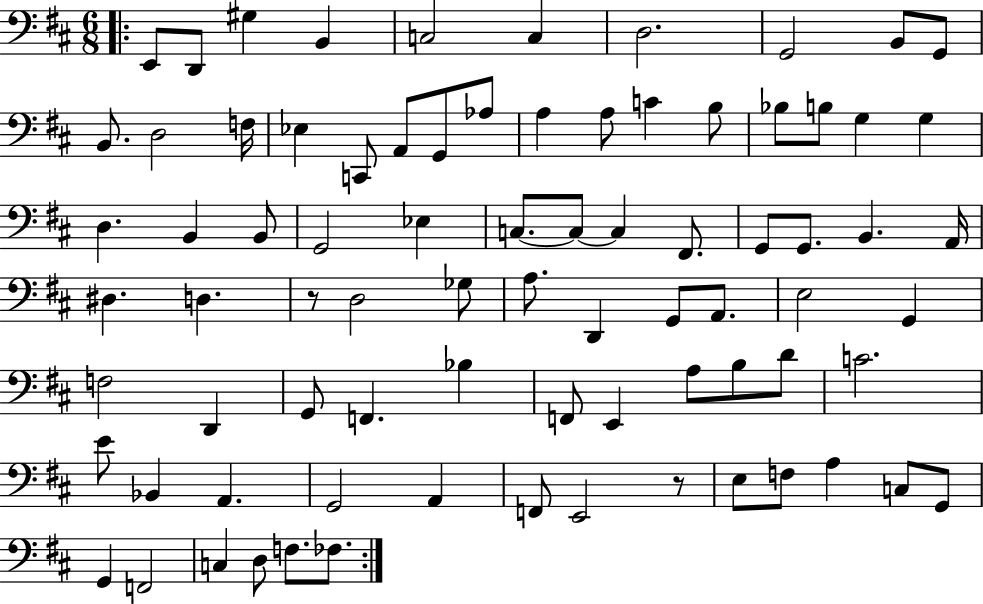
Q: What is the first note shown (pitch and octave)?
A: E2